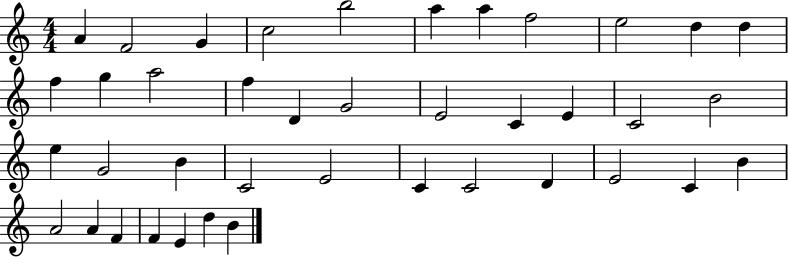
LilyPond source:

{
  \clef treble
  \numericTimeSignature
  \time 4/4
  \key c \major
  a'4 f'2 g'4 | c''2 b''2 | a''4 a''4 f''2 | e''2 d''4 d''4 | \break f''4 g''4 a''2 | f''4 d'4 g'2 | e'2 c'4 e'4 | c'2 b'2 | \break e''4 g'2 b'4 | c'2 e'2 | c'4 c'2 d'4 | e'2 c'4 b'4 | \break a'2 a'4 f'4 | f'4 e'4 d''4 b'4 | \bar "|."
}